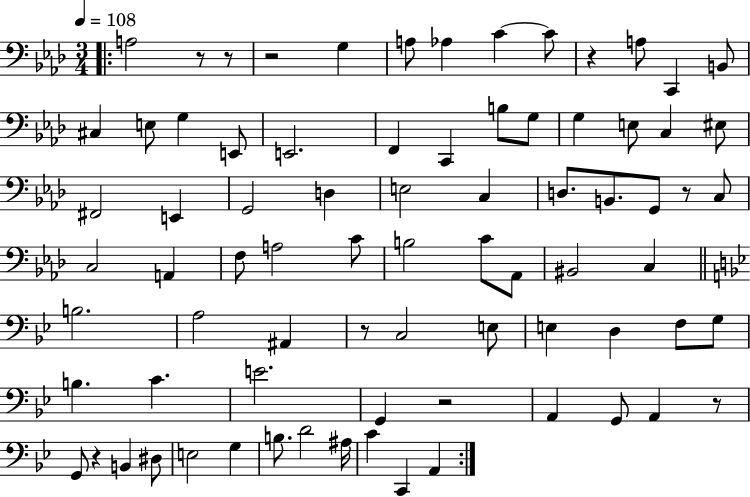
{
  \clef bass
  \numericTimeSignature
  \time 3/4
  \key aes \major
  \tempo 4 = 108
  \repeat volta 2 { \bar ".|:" a2 r8 r8 | r2 g4 | a8 aes4 c'4~ c'8 | r4 a8 c,4 b,8 | \break cis4 e8 g4 e,8 | e,2. | f,4 c,4 b8 g8 | g4 e8 c4 eis8 | \break fis,2 e,4 | g,2 d4 | e2 c4 | d8. b,8. g,8 r8 c8 | \break c2 a,4 | f8 a2 c'8 | b2 c'8 aes,8 | bis,2 c4 | \break \bar "||" \break \key g \minor b2. | a2 ais,4 | r8 c2 e8 | e4 d4 f8 g8 | \break b4. c'4. | e'2. | g,4 r2 | a,4 g,8 a,4 r8 | \break g,8 r4 b,4 dis8 | e2 g4 | b8. d'2 ais16 | c'4 c,4 a,4 | \break }
}